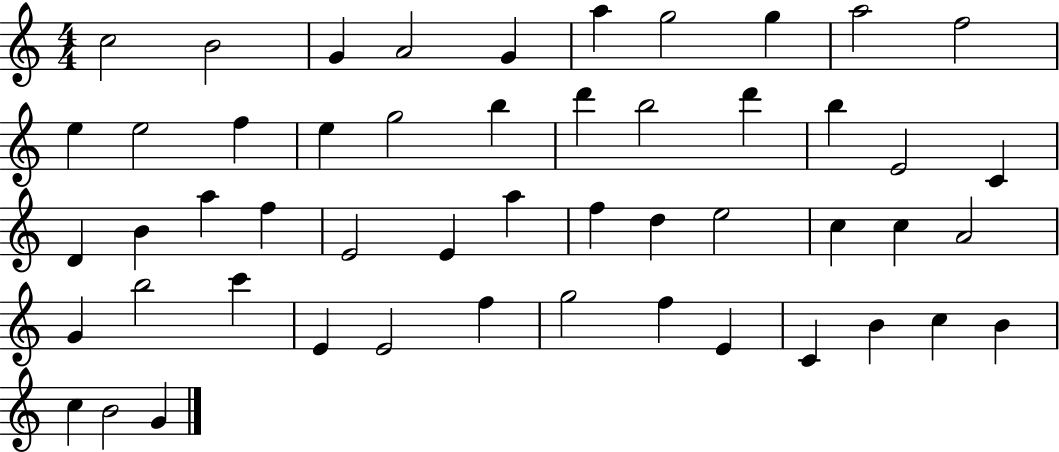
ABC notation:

X:1
T:
M:4/4
L:1/8
K:C
c4 B4 | G2 A4 G2 | a2 g4 g2 | a4 f4 |
e2 e4 f2 | e2 g4 b2 | d'2 b4 d'2 | b2 E4 C2 |
D2 B2 a2 f2 | E4 E2 a2 | f2 d2 e4 | c2 c2 A4 |
G2 b4 c'2 | E2 E4 f2 | g4 f2 E2 | C2 B2 c2 B2 |
c2 B4 G2 |]